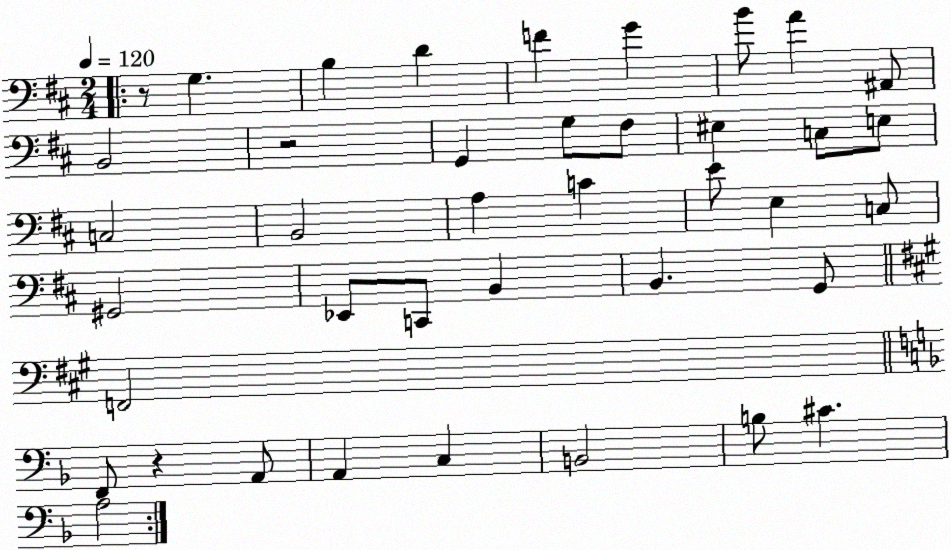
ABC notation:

X:1
T:
M:2/4
L:1/8
Q:1/4=120
K:D clef=bass
|: z G,3 | B,2 D2 | =F2 G2 | B A2 ^A,, |
B,,4 | z4 | G,,2 G, F, | ^E,2 =C, =E, |
=C,4 | B,,4 | A,2 =C2 | E E,2 =C, |
^G,,4 | _E,, =C,, B,,2 | B,,3 G,, ||
K:A clef=bass
=F,,4 ||
K:F clef=bass
F,, z2 A,, | A,,2 C,2 | =B,,4 | =B, ^C3 |
A,4 :|